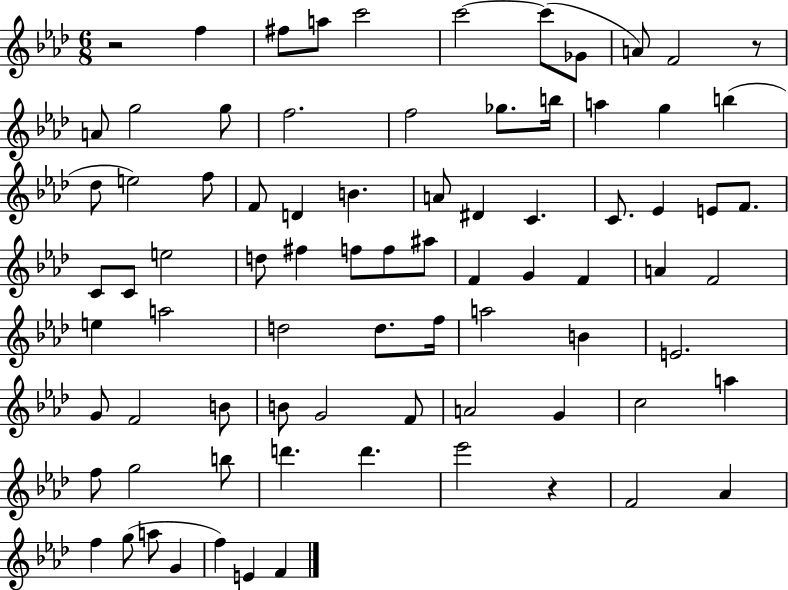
X:1
T:
M:6/8
L:1/8
K:Ab
z4 f2 | ^f =a c'4 | c'4- (c' _G | =A) F4 z |
=A g4 g | f6 | f4 _g3/2 =b/2 | =a2 g2 (=b2 |
d =e4) f | F =D2 =B3 | =A ^D2 C3 | C3/2 E2 =E F3/2 |
C C =e4 | =d ^f2 =f =f ^a | F2 G2 F2 | =A2 F4 |
=e2 =a4 | =d4 =d3/2 f/2 | =a4 =B2 | =E6 |
G F4 =B | =B G4 F | =A4 G2 | c4 =a2 |
f g4 =b | =d'3 =d'3 | e'4 z2 | F4 A2 |
f2 (g =a G2 | f2) =E2 F2 |]